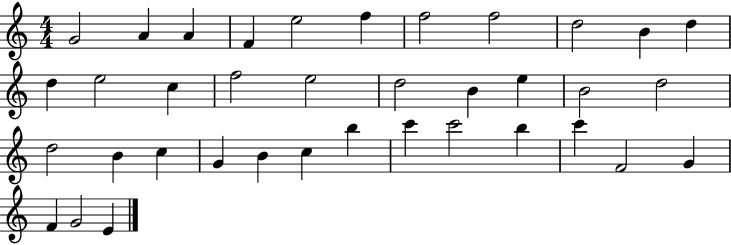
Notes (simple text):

G4/h A4/q A4/q F4/q E5/h F5/q F5/h F5/h D5/h B4/q D5/q D5/q E5/h C5/q F5/h E5/h D5/h B4/q E5/q B4/h D5/h D5/h B4/q C5/q G4/q B4/q C5/q B5/q C6/q C6/h B5/q C6/q F4/h G4/q F4/q G4/h E4/q